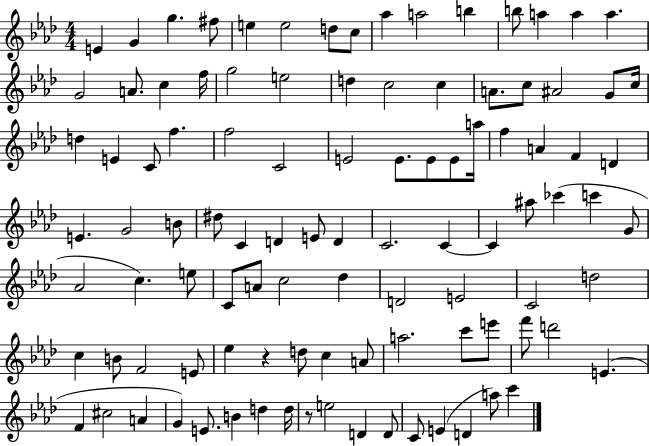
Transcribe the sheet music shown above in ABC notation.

X:1
T:
M:4/4
L:1/8
K:Ab
=E2 G2 g3 ^f | =e2 =e4 =d c | a2 =a4 =b2 | =b =a2 =a2 =a3 |
G4 =A3/2 c2 f/2 | g4 =e4 | =d2 c4 c2 | =A3/2 c ^A4 G c/2 |
=d2 =E2 C f3 | f4 C4 | =E4 =E3/2 =E =E =a/2 | f2 =A2 F2 =D2 |
=E3 G4 =B | ^d C2 =D2 =E =D2 | C6 C2- | C2 ^a (_c'2 =c'2 G |
A4 c3) =e | C =A c4 d2 | =D4 =E4 | C4 =d4 |
c2 =B F4 =E | e2 z2 =d c2 =A | =a6 c' =e' | f' =d'4 (=E3 |
F2 ^c4 =A2 | G2) =E3/2 =B2 =d2 =d/2 | z =e4 =D2 =D | C (=E2 =D2 =a) c'2 |]